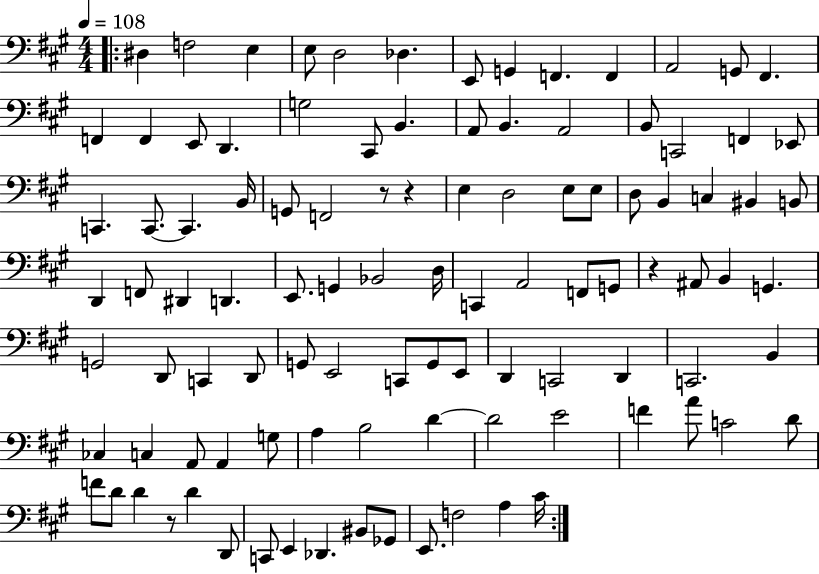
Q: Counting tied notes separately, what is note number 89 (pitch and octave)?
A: D4